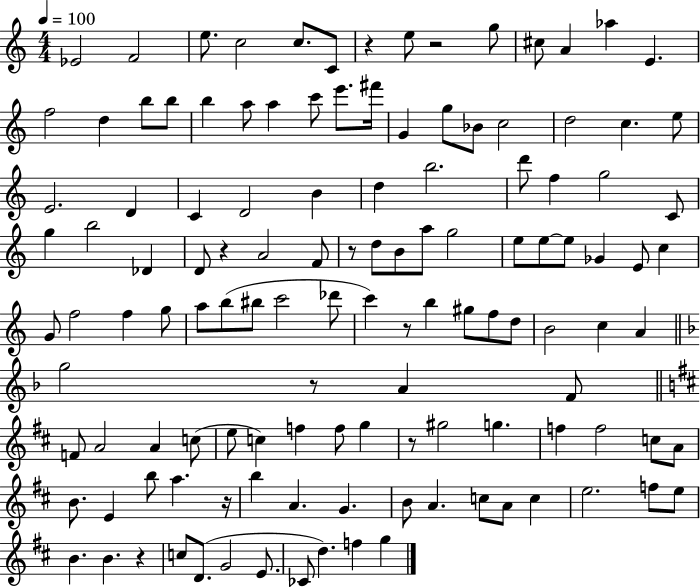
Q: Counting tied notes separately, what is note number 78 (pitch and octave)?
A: A4